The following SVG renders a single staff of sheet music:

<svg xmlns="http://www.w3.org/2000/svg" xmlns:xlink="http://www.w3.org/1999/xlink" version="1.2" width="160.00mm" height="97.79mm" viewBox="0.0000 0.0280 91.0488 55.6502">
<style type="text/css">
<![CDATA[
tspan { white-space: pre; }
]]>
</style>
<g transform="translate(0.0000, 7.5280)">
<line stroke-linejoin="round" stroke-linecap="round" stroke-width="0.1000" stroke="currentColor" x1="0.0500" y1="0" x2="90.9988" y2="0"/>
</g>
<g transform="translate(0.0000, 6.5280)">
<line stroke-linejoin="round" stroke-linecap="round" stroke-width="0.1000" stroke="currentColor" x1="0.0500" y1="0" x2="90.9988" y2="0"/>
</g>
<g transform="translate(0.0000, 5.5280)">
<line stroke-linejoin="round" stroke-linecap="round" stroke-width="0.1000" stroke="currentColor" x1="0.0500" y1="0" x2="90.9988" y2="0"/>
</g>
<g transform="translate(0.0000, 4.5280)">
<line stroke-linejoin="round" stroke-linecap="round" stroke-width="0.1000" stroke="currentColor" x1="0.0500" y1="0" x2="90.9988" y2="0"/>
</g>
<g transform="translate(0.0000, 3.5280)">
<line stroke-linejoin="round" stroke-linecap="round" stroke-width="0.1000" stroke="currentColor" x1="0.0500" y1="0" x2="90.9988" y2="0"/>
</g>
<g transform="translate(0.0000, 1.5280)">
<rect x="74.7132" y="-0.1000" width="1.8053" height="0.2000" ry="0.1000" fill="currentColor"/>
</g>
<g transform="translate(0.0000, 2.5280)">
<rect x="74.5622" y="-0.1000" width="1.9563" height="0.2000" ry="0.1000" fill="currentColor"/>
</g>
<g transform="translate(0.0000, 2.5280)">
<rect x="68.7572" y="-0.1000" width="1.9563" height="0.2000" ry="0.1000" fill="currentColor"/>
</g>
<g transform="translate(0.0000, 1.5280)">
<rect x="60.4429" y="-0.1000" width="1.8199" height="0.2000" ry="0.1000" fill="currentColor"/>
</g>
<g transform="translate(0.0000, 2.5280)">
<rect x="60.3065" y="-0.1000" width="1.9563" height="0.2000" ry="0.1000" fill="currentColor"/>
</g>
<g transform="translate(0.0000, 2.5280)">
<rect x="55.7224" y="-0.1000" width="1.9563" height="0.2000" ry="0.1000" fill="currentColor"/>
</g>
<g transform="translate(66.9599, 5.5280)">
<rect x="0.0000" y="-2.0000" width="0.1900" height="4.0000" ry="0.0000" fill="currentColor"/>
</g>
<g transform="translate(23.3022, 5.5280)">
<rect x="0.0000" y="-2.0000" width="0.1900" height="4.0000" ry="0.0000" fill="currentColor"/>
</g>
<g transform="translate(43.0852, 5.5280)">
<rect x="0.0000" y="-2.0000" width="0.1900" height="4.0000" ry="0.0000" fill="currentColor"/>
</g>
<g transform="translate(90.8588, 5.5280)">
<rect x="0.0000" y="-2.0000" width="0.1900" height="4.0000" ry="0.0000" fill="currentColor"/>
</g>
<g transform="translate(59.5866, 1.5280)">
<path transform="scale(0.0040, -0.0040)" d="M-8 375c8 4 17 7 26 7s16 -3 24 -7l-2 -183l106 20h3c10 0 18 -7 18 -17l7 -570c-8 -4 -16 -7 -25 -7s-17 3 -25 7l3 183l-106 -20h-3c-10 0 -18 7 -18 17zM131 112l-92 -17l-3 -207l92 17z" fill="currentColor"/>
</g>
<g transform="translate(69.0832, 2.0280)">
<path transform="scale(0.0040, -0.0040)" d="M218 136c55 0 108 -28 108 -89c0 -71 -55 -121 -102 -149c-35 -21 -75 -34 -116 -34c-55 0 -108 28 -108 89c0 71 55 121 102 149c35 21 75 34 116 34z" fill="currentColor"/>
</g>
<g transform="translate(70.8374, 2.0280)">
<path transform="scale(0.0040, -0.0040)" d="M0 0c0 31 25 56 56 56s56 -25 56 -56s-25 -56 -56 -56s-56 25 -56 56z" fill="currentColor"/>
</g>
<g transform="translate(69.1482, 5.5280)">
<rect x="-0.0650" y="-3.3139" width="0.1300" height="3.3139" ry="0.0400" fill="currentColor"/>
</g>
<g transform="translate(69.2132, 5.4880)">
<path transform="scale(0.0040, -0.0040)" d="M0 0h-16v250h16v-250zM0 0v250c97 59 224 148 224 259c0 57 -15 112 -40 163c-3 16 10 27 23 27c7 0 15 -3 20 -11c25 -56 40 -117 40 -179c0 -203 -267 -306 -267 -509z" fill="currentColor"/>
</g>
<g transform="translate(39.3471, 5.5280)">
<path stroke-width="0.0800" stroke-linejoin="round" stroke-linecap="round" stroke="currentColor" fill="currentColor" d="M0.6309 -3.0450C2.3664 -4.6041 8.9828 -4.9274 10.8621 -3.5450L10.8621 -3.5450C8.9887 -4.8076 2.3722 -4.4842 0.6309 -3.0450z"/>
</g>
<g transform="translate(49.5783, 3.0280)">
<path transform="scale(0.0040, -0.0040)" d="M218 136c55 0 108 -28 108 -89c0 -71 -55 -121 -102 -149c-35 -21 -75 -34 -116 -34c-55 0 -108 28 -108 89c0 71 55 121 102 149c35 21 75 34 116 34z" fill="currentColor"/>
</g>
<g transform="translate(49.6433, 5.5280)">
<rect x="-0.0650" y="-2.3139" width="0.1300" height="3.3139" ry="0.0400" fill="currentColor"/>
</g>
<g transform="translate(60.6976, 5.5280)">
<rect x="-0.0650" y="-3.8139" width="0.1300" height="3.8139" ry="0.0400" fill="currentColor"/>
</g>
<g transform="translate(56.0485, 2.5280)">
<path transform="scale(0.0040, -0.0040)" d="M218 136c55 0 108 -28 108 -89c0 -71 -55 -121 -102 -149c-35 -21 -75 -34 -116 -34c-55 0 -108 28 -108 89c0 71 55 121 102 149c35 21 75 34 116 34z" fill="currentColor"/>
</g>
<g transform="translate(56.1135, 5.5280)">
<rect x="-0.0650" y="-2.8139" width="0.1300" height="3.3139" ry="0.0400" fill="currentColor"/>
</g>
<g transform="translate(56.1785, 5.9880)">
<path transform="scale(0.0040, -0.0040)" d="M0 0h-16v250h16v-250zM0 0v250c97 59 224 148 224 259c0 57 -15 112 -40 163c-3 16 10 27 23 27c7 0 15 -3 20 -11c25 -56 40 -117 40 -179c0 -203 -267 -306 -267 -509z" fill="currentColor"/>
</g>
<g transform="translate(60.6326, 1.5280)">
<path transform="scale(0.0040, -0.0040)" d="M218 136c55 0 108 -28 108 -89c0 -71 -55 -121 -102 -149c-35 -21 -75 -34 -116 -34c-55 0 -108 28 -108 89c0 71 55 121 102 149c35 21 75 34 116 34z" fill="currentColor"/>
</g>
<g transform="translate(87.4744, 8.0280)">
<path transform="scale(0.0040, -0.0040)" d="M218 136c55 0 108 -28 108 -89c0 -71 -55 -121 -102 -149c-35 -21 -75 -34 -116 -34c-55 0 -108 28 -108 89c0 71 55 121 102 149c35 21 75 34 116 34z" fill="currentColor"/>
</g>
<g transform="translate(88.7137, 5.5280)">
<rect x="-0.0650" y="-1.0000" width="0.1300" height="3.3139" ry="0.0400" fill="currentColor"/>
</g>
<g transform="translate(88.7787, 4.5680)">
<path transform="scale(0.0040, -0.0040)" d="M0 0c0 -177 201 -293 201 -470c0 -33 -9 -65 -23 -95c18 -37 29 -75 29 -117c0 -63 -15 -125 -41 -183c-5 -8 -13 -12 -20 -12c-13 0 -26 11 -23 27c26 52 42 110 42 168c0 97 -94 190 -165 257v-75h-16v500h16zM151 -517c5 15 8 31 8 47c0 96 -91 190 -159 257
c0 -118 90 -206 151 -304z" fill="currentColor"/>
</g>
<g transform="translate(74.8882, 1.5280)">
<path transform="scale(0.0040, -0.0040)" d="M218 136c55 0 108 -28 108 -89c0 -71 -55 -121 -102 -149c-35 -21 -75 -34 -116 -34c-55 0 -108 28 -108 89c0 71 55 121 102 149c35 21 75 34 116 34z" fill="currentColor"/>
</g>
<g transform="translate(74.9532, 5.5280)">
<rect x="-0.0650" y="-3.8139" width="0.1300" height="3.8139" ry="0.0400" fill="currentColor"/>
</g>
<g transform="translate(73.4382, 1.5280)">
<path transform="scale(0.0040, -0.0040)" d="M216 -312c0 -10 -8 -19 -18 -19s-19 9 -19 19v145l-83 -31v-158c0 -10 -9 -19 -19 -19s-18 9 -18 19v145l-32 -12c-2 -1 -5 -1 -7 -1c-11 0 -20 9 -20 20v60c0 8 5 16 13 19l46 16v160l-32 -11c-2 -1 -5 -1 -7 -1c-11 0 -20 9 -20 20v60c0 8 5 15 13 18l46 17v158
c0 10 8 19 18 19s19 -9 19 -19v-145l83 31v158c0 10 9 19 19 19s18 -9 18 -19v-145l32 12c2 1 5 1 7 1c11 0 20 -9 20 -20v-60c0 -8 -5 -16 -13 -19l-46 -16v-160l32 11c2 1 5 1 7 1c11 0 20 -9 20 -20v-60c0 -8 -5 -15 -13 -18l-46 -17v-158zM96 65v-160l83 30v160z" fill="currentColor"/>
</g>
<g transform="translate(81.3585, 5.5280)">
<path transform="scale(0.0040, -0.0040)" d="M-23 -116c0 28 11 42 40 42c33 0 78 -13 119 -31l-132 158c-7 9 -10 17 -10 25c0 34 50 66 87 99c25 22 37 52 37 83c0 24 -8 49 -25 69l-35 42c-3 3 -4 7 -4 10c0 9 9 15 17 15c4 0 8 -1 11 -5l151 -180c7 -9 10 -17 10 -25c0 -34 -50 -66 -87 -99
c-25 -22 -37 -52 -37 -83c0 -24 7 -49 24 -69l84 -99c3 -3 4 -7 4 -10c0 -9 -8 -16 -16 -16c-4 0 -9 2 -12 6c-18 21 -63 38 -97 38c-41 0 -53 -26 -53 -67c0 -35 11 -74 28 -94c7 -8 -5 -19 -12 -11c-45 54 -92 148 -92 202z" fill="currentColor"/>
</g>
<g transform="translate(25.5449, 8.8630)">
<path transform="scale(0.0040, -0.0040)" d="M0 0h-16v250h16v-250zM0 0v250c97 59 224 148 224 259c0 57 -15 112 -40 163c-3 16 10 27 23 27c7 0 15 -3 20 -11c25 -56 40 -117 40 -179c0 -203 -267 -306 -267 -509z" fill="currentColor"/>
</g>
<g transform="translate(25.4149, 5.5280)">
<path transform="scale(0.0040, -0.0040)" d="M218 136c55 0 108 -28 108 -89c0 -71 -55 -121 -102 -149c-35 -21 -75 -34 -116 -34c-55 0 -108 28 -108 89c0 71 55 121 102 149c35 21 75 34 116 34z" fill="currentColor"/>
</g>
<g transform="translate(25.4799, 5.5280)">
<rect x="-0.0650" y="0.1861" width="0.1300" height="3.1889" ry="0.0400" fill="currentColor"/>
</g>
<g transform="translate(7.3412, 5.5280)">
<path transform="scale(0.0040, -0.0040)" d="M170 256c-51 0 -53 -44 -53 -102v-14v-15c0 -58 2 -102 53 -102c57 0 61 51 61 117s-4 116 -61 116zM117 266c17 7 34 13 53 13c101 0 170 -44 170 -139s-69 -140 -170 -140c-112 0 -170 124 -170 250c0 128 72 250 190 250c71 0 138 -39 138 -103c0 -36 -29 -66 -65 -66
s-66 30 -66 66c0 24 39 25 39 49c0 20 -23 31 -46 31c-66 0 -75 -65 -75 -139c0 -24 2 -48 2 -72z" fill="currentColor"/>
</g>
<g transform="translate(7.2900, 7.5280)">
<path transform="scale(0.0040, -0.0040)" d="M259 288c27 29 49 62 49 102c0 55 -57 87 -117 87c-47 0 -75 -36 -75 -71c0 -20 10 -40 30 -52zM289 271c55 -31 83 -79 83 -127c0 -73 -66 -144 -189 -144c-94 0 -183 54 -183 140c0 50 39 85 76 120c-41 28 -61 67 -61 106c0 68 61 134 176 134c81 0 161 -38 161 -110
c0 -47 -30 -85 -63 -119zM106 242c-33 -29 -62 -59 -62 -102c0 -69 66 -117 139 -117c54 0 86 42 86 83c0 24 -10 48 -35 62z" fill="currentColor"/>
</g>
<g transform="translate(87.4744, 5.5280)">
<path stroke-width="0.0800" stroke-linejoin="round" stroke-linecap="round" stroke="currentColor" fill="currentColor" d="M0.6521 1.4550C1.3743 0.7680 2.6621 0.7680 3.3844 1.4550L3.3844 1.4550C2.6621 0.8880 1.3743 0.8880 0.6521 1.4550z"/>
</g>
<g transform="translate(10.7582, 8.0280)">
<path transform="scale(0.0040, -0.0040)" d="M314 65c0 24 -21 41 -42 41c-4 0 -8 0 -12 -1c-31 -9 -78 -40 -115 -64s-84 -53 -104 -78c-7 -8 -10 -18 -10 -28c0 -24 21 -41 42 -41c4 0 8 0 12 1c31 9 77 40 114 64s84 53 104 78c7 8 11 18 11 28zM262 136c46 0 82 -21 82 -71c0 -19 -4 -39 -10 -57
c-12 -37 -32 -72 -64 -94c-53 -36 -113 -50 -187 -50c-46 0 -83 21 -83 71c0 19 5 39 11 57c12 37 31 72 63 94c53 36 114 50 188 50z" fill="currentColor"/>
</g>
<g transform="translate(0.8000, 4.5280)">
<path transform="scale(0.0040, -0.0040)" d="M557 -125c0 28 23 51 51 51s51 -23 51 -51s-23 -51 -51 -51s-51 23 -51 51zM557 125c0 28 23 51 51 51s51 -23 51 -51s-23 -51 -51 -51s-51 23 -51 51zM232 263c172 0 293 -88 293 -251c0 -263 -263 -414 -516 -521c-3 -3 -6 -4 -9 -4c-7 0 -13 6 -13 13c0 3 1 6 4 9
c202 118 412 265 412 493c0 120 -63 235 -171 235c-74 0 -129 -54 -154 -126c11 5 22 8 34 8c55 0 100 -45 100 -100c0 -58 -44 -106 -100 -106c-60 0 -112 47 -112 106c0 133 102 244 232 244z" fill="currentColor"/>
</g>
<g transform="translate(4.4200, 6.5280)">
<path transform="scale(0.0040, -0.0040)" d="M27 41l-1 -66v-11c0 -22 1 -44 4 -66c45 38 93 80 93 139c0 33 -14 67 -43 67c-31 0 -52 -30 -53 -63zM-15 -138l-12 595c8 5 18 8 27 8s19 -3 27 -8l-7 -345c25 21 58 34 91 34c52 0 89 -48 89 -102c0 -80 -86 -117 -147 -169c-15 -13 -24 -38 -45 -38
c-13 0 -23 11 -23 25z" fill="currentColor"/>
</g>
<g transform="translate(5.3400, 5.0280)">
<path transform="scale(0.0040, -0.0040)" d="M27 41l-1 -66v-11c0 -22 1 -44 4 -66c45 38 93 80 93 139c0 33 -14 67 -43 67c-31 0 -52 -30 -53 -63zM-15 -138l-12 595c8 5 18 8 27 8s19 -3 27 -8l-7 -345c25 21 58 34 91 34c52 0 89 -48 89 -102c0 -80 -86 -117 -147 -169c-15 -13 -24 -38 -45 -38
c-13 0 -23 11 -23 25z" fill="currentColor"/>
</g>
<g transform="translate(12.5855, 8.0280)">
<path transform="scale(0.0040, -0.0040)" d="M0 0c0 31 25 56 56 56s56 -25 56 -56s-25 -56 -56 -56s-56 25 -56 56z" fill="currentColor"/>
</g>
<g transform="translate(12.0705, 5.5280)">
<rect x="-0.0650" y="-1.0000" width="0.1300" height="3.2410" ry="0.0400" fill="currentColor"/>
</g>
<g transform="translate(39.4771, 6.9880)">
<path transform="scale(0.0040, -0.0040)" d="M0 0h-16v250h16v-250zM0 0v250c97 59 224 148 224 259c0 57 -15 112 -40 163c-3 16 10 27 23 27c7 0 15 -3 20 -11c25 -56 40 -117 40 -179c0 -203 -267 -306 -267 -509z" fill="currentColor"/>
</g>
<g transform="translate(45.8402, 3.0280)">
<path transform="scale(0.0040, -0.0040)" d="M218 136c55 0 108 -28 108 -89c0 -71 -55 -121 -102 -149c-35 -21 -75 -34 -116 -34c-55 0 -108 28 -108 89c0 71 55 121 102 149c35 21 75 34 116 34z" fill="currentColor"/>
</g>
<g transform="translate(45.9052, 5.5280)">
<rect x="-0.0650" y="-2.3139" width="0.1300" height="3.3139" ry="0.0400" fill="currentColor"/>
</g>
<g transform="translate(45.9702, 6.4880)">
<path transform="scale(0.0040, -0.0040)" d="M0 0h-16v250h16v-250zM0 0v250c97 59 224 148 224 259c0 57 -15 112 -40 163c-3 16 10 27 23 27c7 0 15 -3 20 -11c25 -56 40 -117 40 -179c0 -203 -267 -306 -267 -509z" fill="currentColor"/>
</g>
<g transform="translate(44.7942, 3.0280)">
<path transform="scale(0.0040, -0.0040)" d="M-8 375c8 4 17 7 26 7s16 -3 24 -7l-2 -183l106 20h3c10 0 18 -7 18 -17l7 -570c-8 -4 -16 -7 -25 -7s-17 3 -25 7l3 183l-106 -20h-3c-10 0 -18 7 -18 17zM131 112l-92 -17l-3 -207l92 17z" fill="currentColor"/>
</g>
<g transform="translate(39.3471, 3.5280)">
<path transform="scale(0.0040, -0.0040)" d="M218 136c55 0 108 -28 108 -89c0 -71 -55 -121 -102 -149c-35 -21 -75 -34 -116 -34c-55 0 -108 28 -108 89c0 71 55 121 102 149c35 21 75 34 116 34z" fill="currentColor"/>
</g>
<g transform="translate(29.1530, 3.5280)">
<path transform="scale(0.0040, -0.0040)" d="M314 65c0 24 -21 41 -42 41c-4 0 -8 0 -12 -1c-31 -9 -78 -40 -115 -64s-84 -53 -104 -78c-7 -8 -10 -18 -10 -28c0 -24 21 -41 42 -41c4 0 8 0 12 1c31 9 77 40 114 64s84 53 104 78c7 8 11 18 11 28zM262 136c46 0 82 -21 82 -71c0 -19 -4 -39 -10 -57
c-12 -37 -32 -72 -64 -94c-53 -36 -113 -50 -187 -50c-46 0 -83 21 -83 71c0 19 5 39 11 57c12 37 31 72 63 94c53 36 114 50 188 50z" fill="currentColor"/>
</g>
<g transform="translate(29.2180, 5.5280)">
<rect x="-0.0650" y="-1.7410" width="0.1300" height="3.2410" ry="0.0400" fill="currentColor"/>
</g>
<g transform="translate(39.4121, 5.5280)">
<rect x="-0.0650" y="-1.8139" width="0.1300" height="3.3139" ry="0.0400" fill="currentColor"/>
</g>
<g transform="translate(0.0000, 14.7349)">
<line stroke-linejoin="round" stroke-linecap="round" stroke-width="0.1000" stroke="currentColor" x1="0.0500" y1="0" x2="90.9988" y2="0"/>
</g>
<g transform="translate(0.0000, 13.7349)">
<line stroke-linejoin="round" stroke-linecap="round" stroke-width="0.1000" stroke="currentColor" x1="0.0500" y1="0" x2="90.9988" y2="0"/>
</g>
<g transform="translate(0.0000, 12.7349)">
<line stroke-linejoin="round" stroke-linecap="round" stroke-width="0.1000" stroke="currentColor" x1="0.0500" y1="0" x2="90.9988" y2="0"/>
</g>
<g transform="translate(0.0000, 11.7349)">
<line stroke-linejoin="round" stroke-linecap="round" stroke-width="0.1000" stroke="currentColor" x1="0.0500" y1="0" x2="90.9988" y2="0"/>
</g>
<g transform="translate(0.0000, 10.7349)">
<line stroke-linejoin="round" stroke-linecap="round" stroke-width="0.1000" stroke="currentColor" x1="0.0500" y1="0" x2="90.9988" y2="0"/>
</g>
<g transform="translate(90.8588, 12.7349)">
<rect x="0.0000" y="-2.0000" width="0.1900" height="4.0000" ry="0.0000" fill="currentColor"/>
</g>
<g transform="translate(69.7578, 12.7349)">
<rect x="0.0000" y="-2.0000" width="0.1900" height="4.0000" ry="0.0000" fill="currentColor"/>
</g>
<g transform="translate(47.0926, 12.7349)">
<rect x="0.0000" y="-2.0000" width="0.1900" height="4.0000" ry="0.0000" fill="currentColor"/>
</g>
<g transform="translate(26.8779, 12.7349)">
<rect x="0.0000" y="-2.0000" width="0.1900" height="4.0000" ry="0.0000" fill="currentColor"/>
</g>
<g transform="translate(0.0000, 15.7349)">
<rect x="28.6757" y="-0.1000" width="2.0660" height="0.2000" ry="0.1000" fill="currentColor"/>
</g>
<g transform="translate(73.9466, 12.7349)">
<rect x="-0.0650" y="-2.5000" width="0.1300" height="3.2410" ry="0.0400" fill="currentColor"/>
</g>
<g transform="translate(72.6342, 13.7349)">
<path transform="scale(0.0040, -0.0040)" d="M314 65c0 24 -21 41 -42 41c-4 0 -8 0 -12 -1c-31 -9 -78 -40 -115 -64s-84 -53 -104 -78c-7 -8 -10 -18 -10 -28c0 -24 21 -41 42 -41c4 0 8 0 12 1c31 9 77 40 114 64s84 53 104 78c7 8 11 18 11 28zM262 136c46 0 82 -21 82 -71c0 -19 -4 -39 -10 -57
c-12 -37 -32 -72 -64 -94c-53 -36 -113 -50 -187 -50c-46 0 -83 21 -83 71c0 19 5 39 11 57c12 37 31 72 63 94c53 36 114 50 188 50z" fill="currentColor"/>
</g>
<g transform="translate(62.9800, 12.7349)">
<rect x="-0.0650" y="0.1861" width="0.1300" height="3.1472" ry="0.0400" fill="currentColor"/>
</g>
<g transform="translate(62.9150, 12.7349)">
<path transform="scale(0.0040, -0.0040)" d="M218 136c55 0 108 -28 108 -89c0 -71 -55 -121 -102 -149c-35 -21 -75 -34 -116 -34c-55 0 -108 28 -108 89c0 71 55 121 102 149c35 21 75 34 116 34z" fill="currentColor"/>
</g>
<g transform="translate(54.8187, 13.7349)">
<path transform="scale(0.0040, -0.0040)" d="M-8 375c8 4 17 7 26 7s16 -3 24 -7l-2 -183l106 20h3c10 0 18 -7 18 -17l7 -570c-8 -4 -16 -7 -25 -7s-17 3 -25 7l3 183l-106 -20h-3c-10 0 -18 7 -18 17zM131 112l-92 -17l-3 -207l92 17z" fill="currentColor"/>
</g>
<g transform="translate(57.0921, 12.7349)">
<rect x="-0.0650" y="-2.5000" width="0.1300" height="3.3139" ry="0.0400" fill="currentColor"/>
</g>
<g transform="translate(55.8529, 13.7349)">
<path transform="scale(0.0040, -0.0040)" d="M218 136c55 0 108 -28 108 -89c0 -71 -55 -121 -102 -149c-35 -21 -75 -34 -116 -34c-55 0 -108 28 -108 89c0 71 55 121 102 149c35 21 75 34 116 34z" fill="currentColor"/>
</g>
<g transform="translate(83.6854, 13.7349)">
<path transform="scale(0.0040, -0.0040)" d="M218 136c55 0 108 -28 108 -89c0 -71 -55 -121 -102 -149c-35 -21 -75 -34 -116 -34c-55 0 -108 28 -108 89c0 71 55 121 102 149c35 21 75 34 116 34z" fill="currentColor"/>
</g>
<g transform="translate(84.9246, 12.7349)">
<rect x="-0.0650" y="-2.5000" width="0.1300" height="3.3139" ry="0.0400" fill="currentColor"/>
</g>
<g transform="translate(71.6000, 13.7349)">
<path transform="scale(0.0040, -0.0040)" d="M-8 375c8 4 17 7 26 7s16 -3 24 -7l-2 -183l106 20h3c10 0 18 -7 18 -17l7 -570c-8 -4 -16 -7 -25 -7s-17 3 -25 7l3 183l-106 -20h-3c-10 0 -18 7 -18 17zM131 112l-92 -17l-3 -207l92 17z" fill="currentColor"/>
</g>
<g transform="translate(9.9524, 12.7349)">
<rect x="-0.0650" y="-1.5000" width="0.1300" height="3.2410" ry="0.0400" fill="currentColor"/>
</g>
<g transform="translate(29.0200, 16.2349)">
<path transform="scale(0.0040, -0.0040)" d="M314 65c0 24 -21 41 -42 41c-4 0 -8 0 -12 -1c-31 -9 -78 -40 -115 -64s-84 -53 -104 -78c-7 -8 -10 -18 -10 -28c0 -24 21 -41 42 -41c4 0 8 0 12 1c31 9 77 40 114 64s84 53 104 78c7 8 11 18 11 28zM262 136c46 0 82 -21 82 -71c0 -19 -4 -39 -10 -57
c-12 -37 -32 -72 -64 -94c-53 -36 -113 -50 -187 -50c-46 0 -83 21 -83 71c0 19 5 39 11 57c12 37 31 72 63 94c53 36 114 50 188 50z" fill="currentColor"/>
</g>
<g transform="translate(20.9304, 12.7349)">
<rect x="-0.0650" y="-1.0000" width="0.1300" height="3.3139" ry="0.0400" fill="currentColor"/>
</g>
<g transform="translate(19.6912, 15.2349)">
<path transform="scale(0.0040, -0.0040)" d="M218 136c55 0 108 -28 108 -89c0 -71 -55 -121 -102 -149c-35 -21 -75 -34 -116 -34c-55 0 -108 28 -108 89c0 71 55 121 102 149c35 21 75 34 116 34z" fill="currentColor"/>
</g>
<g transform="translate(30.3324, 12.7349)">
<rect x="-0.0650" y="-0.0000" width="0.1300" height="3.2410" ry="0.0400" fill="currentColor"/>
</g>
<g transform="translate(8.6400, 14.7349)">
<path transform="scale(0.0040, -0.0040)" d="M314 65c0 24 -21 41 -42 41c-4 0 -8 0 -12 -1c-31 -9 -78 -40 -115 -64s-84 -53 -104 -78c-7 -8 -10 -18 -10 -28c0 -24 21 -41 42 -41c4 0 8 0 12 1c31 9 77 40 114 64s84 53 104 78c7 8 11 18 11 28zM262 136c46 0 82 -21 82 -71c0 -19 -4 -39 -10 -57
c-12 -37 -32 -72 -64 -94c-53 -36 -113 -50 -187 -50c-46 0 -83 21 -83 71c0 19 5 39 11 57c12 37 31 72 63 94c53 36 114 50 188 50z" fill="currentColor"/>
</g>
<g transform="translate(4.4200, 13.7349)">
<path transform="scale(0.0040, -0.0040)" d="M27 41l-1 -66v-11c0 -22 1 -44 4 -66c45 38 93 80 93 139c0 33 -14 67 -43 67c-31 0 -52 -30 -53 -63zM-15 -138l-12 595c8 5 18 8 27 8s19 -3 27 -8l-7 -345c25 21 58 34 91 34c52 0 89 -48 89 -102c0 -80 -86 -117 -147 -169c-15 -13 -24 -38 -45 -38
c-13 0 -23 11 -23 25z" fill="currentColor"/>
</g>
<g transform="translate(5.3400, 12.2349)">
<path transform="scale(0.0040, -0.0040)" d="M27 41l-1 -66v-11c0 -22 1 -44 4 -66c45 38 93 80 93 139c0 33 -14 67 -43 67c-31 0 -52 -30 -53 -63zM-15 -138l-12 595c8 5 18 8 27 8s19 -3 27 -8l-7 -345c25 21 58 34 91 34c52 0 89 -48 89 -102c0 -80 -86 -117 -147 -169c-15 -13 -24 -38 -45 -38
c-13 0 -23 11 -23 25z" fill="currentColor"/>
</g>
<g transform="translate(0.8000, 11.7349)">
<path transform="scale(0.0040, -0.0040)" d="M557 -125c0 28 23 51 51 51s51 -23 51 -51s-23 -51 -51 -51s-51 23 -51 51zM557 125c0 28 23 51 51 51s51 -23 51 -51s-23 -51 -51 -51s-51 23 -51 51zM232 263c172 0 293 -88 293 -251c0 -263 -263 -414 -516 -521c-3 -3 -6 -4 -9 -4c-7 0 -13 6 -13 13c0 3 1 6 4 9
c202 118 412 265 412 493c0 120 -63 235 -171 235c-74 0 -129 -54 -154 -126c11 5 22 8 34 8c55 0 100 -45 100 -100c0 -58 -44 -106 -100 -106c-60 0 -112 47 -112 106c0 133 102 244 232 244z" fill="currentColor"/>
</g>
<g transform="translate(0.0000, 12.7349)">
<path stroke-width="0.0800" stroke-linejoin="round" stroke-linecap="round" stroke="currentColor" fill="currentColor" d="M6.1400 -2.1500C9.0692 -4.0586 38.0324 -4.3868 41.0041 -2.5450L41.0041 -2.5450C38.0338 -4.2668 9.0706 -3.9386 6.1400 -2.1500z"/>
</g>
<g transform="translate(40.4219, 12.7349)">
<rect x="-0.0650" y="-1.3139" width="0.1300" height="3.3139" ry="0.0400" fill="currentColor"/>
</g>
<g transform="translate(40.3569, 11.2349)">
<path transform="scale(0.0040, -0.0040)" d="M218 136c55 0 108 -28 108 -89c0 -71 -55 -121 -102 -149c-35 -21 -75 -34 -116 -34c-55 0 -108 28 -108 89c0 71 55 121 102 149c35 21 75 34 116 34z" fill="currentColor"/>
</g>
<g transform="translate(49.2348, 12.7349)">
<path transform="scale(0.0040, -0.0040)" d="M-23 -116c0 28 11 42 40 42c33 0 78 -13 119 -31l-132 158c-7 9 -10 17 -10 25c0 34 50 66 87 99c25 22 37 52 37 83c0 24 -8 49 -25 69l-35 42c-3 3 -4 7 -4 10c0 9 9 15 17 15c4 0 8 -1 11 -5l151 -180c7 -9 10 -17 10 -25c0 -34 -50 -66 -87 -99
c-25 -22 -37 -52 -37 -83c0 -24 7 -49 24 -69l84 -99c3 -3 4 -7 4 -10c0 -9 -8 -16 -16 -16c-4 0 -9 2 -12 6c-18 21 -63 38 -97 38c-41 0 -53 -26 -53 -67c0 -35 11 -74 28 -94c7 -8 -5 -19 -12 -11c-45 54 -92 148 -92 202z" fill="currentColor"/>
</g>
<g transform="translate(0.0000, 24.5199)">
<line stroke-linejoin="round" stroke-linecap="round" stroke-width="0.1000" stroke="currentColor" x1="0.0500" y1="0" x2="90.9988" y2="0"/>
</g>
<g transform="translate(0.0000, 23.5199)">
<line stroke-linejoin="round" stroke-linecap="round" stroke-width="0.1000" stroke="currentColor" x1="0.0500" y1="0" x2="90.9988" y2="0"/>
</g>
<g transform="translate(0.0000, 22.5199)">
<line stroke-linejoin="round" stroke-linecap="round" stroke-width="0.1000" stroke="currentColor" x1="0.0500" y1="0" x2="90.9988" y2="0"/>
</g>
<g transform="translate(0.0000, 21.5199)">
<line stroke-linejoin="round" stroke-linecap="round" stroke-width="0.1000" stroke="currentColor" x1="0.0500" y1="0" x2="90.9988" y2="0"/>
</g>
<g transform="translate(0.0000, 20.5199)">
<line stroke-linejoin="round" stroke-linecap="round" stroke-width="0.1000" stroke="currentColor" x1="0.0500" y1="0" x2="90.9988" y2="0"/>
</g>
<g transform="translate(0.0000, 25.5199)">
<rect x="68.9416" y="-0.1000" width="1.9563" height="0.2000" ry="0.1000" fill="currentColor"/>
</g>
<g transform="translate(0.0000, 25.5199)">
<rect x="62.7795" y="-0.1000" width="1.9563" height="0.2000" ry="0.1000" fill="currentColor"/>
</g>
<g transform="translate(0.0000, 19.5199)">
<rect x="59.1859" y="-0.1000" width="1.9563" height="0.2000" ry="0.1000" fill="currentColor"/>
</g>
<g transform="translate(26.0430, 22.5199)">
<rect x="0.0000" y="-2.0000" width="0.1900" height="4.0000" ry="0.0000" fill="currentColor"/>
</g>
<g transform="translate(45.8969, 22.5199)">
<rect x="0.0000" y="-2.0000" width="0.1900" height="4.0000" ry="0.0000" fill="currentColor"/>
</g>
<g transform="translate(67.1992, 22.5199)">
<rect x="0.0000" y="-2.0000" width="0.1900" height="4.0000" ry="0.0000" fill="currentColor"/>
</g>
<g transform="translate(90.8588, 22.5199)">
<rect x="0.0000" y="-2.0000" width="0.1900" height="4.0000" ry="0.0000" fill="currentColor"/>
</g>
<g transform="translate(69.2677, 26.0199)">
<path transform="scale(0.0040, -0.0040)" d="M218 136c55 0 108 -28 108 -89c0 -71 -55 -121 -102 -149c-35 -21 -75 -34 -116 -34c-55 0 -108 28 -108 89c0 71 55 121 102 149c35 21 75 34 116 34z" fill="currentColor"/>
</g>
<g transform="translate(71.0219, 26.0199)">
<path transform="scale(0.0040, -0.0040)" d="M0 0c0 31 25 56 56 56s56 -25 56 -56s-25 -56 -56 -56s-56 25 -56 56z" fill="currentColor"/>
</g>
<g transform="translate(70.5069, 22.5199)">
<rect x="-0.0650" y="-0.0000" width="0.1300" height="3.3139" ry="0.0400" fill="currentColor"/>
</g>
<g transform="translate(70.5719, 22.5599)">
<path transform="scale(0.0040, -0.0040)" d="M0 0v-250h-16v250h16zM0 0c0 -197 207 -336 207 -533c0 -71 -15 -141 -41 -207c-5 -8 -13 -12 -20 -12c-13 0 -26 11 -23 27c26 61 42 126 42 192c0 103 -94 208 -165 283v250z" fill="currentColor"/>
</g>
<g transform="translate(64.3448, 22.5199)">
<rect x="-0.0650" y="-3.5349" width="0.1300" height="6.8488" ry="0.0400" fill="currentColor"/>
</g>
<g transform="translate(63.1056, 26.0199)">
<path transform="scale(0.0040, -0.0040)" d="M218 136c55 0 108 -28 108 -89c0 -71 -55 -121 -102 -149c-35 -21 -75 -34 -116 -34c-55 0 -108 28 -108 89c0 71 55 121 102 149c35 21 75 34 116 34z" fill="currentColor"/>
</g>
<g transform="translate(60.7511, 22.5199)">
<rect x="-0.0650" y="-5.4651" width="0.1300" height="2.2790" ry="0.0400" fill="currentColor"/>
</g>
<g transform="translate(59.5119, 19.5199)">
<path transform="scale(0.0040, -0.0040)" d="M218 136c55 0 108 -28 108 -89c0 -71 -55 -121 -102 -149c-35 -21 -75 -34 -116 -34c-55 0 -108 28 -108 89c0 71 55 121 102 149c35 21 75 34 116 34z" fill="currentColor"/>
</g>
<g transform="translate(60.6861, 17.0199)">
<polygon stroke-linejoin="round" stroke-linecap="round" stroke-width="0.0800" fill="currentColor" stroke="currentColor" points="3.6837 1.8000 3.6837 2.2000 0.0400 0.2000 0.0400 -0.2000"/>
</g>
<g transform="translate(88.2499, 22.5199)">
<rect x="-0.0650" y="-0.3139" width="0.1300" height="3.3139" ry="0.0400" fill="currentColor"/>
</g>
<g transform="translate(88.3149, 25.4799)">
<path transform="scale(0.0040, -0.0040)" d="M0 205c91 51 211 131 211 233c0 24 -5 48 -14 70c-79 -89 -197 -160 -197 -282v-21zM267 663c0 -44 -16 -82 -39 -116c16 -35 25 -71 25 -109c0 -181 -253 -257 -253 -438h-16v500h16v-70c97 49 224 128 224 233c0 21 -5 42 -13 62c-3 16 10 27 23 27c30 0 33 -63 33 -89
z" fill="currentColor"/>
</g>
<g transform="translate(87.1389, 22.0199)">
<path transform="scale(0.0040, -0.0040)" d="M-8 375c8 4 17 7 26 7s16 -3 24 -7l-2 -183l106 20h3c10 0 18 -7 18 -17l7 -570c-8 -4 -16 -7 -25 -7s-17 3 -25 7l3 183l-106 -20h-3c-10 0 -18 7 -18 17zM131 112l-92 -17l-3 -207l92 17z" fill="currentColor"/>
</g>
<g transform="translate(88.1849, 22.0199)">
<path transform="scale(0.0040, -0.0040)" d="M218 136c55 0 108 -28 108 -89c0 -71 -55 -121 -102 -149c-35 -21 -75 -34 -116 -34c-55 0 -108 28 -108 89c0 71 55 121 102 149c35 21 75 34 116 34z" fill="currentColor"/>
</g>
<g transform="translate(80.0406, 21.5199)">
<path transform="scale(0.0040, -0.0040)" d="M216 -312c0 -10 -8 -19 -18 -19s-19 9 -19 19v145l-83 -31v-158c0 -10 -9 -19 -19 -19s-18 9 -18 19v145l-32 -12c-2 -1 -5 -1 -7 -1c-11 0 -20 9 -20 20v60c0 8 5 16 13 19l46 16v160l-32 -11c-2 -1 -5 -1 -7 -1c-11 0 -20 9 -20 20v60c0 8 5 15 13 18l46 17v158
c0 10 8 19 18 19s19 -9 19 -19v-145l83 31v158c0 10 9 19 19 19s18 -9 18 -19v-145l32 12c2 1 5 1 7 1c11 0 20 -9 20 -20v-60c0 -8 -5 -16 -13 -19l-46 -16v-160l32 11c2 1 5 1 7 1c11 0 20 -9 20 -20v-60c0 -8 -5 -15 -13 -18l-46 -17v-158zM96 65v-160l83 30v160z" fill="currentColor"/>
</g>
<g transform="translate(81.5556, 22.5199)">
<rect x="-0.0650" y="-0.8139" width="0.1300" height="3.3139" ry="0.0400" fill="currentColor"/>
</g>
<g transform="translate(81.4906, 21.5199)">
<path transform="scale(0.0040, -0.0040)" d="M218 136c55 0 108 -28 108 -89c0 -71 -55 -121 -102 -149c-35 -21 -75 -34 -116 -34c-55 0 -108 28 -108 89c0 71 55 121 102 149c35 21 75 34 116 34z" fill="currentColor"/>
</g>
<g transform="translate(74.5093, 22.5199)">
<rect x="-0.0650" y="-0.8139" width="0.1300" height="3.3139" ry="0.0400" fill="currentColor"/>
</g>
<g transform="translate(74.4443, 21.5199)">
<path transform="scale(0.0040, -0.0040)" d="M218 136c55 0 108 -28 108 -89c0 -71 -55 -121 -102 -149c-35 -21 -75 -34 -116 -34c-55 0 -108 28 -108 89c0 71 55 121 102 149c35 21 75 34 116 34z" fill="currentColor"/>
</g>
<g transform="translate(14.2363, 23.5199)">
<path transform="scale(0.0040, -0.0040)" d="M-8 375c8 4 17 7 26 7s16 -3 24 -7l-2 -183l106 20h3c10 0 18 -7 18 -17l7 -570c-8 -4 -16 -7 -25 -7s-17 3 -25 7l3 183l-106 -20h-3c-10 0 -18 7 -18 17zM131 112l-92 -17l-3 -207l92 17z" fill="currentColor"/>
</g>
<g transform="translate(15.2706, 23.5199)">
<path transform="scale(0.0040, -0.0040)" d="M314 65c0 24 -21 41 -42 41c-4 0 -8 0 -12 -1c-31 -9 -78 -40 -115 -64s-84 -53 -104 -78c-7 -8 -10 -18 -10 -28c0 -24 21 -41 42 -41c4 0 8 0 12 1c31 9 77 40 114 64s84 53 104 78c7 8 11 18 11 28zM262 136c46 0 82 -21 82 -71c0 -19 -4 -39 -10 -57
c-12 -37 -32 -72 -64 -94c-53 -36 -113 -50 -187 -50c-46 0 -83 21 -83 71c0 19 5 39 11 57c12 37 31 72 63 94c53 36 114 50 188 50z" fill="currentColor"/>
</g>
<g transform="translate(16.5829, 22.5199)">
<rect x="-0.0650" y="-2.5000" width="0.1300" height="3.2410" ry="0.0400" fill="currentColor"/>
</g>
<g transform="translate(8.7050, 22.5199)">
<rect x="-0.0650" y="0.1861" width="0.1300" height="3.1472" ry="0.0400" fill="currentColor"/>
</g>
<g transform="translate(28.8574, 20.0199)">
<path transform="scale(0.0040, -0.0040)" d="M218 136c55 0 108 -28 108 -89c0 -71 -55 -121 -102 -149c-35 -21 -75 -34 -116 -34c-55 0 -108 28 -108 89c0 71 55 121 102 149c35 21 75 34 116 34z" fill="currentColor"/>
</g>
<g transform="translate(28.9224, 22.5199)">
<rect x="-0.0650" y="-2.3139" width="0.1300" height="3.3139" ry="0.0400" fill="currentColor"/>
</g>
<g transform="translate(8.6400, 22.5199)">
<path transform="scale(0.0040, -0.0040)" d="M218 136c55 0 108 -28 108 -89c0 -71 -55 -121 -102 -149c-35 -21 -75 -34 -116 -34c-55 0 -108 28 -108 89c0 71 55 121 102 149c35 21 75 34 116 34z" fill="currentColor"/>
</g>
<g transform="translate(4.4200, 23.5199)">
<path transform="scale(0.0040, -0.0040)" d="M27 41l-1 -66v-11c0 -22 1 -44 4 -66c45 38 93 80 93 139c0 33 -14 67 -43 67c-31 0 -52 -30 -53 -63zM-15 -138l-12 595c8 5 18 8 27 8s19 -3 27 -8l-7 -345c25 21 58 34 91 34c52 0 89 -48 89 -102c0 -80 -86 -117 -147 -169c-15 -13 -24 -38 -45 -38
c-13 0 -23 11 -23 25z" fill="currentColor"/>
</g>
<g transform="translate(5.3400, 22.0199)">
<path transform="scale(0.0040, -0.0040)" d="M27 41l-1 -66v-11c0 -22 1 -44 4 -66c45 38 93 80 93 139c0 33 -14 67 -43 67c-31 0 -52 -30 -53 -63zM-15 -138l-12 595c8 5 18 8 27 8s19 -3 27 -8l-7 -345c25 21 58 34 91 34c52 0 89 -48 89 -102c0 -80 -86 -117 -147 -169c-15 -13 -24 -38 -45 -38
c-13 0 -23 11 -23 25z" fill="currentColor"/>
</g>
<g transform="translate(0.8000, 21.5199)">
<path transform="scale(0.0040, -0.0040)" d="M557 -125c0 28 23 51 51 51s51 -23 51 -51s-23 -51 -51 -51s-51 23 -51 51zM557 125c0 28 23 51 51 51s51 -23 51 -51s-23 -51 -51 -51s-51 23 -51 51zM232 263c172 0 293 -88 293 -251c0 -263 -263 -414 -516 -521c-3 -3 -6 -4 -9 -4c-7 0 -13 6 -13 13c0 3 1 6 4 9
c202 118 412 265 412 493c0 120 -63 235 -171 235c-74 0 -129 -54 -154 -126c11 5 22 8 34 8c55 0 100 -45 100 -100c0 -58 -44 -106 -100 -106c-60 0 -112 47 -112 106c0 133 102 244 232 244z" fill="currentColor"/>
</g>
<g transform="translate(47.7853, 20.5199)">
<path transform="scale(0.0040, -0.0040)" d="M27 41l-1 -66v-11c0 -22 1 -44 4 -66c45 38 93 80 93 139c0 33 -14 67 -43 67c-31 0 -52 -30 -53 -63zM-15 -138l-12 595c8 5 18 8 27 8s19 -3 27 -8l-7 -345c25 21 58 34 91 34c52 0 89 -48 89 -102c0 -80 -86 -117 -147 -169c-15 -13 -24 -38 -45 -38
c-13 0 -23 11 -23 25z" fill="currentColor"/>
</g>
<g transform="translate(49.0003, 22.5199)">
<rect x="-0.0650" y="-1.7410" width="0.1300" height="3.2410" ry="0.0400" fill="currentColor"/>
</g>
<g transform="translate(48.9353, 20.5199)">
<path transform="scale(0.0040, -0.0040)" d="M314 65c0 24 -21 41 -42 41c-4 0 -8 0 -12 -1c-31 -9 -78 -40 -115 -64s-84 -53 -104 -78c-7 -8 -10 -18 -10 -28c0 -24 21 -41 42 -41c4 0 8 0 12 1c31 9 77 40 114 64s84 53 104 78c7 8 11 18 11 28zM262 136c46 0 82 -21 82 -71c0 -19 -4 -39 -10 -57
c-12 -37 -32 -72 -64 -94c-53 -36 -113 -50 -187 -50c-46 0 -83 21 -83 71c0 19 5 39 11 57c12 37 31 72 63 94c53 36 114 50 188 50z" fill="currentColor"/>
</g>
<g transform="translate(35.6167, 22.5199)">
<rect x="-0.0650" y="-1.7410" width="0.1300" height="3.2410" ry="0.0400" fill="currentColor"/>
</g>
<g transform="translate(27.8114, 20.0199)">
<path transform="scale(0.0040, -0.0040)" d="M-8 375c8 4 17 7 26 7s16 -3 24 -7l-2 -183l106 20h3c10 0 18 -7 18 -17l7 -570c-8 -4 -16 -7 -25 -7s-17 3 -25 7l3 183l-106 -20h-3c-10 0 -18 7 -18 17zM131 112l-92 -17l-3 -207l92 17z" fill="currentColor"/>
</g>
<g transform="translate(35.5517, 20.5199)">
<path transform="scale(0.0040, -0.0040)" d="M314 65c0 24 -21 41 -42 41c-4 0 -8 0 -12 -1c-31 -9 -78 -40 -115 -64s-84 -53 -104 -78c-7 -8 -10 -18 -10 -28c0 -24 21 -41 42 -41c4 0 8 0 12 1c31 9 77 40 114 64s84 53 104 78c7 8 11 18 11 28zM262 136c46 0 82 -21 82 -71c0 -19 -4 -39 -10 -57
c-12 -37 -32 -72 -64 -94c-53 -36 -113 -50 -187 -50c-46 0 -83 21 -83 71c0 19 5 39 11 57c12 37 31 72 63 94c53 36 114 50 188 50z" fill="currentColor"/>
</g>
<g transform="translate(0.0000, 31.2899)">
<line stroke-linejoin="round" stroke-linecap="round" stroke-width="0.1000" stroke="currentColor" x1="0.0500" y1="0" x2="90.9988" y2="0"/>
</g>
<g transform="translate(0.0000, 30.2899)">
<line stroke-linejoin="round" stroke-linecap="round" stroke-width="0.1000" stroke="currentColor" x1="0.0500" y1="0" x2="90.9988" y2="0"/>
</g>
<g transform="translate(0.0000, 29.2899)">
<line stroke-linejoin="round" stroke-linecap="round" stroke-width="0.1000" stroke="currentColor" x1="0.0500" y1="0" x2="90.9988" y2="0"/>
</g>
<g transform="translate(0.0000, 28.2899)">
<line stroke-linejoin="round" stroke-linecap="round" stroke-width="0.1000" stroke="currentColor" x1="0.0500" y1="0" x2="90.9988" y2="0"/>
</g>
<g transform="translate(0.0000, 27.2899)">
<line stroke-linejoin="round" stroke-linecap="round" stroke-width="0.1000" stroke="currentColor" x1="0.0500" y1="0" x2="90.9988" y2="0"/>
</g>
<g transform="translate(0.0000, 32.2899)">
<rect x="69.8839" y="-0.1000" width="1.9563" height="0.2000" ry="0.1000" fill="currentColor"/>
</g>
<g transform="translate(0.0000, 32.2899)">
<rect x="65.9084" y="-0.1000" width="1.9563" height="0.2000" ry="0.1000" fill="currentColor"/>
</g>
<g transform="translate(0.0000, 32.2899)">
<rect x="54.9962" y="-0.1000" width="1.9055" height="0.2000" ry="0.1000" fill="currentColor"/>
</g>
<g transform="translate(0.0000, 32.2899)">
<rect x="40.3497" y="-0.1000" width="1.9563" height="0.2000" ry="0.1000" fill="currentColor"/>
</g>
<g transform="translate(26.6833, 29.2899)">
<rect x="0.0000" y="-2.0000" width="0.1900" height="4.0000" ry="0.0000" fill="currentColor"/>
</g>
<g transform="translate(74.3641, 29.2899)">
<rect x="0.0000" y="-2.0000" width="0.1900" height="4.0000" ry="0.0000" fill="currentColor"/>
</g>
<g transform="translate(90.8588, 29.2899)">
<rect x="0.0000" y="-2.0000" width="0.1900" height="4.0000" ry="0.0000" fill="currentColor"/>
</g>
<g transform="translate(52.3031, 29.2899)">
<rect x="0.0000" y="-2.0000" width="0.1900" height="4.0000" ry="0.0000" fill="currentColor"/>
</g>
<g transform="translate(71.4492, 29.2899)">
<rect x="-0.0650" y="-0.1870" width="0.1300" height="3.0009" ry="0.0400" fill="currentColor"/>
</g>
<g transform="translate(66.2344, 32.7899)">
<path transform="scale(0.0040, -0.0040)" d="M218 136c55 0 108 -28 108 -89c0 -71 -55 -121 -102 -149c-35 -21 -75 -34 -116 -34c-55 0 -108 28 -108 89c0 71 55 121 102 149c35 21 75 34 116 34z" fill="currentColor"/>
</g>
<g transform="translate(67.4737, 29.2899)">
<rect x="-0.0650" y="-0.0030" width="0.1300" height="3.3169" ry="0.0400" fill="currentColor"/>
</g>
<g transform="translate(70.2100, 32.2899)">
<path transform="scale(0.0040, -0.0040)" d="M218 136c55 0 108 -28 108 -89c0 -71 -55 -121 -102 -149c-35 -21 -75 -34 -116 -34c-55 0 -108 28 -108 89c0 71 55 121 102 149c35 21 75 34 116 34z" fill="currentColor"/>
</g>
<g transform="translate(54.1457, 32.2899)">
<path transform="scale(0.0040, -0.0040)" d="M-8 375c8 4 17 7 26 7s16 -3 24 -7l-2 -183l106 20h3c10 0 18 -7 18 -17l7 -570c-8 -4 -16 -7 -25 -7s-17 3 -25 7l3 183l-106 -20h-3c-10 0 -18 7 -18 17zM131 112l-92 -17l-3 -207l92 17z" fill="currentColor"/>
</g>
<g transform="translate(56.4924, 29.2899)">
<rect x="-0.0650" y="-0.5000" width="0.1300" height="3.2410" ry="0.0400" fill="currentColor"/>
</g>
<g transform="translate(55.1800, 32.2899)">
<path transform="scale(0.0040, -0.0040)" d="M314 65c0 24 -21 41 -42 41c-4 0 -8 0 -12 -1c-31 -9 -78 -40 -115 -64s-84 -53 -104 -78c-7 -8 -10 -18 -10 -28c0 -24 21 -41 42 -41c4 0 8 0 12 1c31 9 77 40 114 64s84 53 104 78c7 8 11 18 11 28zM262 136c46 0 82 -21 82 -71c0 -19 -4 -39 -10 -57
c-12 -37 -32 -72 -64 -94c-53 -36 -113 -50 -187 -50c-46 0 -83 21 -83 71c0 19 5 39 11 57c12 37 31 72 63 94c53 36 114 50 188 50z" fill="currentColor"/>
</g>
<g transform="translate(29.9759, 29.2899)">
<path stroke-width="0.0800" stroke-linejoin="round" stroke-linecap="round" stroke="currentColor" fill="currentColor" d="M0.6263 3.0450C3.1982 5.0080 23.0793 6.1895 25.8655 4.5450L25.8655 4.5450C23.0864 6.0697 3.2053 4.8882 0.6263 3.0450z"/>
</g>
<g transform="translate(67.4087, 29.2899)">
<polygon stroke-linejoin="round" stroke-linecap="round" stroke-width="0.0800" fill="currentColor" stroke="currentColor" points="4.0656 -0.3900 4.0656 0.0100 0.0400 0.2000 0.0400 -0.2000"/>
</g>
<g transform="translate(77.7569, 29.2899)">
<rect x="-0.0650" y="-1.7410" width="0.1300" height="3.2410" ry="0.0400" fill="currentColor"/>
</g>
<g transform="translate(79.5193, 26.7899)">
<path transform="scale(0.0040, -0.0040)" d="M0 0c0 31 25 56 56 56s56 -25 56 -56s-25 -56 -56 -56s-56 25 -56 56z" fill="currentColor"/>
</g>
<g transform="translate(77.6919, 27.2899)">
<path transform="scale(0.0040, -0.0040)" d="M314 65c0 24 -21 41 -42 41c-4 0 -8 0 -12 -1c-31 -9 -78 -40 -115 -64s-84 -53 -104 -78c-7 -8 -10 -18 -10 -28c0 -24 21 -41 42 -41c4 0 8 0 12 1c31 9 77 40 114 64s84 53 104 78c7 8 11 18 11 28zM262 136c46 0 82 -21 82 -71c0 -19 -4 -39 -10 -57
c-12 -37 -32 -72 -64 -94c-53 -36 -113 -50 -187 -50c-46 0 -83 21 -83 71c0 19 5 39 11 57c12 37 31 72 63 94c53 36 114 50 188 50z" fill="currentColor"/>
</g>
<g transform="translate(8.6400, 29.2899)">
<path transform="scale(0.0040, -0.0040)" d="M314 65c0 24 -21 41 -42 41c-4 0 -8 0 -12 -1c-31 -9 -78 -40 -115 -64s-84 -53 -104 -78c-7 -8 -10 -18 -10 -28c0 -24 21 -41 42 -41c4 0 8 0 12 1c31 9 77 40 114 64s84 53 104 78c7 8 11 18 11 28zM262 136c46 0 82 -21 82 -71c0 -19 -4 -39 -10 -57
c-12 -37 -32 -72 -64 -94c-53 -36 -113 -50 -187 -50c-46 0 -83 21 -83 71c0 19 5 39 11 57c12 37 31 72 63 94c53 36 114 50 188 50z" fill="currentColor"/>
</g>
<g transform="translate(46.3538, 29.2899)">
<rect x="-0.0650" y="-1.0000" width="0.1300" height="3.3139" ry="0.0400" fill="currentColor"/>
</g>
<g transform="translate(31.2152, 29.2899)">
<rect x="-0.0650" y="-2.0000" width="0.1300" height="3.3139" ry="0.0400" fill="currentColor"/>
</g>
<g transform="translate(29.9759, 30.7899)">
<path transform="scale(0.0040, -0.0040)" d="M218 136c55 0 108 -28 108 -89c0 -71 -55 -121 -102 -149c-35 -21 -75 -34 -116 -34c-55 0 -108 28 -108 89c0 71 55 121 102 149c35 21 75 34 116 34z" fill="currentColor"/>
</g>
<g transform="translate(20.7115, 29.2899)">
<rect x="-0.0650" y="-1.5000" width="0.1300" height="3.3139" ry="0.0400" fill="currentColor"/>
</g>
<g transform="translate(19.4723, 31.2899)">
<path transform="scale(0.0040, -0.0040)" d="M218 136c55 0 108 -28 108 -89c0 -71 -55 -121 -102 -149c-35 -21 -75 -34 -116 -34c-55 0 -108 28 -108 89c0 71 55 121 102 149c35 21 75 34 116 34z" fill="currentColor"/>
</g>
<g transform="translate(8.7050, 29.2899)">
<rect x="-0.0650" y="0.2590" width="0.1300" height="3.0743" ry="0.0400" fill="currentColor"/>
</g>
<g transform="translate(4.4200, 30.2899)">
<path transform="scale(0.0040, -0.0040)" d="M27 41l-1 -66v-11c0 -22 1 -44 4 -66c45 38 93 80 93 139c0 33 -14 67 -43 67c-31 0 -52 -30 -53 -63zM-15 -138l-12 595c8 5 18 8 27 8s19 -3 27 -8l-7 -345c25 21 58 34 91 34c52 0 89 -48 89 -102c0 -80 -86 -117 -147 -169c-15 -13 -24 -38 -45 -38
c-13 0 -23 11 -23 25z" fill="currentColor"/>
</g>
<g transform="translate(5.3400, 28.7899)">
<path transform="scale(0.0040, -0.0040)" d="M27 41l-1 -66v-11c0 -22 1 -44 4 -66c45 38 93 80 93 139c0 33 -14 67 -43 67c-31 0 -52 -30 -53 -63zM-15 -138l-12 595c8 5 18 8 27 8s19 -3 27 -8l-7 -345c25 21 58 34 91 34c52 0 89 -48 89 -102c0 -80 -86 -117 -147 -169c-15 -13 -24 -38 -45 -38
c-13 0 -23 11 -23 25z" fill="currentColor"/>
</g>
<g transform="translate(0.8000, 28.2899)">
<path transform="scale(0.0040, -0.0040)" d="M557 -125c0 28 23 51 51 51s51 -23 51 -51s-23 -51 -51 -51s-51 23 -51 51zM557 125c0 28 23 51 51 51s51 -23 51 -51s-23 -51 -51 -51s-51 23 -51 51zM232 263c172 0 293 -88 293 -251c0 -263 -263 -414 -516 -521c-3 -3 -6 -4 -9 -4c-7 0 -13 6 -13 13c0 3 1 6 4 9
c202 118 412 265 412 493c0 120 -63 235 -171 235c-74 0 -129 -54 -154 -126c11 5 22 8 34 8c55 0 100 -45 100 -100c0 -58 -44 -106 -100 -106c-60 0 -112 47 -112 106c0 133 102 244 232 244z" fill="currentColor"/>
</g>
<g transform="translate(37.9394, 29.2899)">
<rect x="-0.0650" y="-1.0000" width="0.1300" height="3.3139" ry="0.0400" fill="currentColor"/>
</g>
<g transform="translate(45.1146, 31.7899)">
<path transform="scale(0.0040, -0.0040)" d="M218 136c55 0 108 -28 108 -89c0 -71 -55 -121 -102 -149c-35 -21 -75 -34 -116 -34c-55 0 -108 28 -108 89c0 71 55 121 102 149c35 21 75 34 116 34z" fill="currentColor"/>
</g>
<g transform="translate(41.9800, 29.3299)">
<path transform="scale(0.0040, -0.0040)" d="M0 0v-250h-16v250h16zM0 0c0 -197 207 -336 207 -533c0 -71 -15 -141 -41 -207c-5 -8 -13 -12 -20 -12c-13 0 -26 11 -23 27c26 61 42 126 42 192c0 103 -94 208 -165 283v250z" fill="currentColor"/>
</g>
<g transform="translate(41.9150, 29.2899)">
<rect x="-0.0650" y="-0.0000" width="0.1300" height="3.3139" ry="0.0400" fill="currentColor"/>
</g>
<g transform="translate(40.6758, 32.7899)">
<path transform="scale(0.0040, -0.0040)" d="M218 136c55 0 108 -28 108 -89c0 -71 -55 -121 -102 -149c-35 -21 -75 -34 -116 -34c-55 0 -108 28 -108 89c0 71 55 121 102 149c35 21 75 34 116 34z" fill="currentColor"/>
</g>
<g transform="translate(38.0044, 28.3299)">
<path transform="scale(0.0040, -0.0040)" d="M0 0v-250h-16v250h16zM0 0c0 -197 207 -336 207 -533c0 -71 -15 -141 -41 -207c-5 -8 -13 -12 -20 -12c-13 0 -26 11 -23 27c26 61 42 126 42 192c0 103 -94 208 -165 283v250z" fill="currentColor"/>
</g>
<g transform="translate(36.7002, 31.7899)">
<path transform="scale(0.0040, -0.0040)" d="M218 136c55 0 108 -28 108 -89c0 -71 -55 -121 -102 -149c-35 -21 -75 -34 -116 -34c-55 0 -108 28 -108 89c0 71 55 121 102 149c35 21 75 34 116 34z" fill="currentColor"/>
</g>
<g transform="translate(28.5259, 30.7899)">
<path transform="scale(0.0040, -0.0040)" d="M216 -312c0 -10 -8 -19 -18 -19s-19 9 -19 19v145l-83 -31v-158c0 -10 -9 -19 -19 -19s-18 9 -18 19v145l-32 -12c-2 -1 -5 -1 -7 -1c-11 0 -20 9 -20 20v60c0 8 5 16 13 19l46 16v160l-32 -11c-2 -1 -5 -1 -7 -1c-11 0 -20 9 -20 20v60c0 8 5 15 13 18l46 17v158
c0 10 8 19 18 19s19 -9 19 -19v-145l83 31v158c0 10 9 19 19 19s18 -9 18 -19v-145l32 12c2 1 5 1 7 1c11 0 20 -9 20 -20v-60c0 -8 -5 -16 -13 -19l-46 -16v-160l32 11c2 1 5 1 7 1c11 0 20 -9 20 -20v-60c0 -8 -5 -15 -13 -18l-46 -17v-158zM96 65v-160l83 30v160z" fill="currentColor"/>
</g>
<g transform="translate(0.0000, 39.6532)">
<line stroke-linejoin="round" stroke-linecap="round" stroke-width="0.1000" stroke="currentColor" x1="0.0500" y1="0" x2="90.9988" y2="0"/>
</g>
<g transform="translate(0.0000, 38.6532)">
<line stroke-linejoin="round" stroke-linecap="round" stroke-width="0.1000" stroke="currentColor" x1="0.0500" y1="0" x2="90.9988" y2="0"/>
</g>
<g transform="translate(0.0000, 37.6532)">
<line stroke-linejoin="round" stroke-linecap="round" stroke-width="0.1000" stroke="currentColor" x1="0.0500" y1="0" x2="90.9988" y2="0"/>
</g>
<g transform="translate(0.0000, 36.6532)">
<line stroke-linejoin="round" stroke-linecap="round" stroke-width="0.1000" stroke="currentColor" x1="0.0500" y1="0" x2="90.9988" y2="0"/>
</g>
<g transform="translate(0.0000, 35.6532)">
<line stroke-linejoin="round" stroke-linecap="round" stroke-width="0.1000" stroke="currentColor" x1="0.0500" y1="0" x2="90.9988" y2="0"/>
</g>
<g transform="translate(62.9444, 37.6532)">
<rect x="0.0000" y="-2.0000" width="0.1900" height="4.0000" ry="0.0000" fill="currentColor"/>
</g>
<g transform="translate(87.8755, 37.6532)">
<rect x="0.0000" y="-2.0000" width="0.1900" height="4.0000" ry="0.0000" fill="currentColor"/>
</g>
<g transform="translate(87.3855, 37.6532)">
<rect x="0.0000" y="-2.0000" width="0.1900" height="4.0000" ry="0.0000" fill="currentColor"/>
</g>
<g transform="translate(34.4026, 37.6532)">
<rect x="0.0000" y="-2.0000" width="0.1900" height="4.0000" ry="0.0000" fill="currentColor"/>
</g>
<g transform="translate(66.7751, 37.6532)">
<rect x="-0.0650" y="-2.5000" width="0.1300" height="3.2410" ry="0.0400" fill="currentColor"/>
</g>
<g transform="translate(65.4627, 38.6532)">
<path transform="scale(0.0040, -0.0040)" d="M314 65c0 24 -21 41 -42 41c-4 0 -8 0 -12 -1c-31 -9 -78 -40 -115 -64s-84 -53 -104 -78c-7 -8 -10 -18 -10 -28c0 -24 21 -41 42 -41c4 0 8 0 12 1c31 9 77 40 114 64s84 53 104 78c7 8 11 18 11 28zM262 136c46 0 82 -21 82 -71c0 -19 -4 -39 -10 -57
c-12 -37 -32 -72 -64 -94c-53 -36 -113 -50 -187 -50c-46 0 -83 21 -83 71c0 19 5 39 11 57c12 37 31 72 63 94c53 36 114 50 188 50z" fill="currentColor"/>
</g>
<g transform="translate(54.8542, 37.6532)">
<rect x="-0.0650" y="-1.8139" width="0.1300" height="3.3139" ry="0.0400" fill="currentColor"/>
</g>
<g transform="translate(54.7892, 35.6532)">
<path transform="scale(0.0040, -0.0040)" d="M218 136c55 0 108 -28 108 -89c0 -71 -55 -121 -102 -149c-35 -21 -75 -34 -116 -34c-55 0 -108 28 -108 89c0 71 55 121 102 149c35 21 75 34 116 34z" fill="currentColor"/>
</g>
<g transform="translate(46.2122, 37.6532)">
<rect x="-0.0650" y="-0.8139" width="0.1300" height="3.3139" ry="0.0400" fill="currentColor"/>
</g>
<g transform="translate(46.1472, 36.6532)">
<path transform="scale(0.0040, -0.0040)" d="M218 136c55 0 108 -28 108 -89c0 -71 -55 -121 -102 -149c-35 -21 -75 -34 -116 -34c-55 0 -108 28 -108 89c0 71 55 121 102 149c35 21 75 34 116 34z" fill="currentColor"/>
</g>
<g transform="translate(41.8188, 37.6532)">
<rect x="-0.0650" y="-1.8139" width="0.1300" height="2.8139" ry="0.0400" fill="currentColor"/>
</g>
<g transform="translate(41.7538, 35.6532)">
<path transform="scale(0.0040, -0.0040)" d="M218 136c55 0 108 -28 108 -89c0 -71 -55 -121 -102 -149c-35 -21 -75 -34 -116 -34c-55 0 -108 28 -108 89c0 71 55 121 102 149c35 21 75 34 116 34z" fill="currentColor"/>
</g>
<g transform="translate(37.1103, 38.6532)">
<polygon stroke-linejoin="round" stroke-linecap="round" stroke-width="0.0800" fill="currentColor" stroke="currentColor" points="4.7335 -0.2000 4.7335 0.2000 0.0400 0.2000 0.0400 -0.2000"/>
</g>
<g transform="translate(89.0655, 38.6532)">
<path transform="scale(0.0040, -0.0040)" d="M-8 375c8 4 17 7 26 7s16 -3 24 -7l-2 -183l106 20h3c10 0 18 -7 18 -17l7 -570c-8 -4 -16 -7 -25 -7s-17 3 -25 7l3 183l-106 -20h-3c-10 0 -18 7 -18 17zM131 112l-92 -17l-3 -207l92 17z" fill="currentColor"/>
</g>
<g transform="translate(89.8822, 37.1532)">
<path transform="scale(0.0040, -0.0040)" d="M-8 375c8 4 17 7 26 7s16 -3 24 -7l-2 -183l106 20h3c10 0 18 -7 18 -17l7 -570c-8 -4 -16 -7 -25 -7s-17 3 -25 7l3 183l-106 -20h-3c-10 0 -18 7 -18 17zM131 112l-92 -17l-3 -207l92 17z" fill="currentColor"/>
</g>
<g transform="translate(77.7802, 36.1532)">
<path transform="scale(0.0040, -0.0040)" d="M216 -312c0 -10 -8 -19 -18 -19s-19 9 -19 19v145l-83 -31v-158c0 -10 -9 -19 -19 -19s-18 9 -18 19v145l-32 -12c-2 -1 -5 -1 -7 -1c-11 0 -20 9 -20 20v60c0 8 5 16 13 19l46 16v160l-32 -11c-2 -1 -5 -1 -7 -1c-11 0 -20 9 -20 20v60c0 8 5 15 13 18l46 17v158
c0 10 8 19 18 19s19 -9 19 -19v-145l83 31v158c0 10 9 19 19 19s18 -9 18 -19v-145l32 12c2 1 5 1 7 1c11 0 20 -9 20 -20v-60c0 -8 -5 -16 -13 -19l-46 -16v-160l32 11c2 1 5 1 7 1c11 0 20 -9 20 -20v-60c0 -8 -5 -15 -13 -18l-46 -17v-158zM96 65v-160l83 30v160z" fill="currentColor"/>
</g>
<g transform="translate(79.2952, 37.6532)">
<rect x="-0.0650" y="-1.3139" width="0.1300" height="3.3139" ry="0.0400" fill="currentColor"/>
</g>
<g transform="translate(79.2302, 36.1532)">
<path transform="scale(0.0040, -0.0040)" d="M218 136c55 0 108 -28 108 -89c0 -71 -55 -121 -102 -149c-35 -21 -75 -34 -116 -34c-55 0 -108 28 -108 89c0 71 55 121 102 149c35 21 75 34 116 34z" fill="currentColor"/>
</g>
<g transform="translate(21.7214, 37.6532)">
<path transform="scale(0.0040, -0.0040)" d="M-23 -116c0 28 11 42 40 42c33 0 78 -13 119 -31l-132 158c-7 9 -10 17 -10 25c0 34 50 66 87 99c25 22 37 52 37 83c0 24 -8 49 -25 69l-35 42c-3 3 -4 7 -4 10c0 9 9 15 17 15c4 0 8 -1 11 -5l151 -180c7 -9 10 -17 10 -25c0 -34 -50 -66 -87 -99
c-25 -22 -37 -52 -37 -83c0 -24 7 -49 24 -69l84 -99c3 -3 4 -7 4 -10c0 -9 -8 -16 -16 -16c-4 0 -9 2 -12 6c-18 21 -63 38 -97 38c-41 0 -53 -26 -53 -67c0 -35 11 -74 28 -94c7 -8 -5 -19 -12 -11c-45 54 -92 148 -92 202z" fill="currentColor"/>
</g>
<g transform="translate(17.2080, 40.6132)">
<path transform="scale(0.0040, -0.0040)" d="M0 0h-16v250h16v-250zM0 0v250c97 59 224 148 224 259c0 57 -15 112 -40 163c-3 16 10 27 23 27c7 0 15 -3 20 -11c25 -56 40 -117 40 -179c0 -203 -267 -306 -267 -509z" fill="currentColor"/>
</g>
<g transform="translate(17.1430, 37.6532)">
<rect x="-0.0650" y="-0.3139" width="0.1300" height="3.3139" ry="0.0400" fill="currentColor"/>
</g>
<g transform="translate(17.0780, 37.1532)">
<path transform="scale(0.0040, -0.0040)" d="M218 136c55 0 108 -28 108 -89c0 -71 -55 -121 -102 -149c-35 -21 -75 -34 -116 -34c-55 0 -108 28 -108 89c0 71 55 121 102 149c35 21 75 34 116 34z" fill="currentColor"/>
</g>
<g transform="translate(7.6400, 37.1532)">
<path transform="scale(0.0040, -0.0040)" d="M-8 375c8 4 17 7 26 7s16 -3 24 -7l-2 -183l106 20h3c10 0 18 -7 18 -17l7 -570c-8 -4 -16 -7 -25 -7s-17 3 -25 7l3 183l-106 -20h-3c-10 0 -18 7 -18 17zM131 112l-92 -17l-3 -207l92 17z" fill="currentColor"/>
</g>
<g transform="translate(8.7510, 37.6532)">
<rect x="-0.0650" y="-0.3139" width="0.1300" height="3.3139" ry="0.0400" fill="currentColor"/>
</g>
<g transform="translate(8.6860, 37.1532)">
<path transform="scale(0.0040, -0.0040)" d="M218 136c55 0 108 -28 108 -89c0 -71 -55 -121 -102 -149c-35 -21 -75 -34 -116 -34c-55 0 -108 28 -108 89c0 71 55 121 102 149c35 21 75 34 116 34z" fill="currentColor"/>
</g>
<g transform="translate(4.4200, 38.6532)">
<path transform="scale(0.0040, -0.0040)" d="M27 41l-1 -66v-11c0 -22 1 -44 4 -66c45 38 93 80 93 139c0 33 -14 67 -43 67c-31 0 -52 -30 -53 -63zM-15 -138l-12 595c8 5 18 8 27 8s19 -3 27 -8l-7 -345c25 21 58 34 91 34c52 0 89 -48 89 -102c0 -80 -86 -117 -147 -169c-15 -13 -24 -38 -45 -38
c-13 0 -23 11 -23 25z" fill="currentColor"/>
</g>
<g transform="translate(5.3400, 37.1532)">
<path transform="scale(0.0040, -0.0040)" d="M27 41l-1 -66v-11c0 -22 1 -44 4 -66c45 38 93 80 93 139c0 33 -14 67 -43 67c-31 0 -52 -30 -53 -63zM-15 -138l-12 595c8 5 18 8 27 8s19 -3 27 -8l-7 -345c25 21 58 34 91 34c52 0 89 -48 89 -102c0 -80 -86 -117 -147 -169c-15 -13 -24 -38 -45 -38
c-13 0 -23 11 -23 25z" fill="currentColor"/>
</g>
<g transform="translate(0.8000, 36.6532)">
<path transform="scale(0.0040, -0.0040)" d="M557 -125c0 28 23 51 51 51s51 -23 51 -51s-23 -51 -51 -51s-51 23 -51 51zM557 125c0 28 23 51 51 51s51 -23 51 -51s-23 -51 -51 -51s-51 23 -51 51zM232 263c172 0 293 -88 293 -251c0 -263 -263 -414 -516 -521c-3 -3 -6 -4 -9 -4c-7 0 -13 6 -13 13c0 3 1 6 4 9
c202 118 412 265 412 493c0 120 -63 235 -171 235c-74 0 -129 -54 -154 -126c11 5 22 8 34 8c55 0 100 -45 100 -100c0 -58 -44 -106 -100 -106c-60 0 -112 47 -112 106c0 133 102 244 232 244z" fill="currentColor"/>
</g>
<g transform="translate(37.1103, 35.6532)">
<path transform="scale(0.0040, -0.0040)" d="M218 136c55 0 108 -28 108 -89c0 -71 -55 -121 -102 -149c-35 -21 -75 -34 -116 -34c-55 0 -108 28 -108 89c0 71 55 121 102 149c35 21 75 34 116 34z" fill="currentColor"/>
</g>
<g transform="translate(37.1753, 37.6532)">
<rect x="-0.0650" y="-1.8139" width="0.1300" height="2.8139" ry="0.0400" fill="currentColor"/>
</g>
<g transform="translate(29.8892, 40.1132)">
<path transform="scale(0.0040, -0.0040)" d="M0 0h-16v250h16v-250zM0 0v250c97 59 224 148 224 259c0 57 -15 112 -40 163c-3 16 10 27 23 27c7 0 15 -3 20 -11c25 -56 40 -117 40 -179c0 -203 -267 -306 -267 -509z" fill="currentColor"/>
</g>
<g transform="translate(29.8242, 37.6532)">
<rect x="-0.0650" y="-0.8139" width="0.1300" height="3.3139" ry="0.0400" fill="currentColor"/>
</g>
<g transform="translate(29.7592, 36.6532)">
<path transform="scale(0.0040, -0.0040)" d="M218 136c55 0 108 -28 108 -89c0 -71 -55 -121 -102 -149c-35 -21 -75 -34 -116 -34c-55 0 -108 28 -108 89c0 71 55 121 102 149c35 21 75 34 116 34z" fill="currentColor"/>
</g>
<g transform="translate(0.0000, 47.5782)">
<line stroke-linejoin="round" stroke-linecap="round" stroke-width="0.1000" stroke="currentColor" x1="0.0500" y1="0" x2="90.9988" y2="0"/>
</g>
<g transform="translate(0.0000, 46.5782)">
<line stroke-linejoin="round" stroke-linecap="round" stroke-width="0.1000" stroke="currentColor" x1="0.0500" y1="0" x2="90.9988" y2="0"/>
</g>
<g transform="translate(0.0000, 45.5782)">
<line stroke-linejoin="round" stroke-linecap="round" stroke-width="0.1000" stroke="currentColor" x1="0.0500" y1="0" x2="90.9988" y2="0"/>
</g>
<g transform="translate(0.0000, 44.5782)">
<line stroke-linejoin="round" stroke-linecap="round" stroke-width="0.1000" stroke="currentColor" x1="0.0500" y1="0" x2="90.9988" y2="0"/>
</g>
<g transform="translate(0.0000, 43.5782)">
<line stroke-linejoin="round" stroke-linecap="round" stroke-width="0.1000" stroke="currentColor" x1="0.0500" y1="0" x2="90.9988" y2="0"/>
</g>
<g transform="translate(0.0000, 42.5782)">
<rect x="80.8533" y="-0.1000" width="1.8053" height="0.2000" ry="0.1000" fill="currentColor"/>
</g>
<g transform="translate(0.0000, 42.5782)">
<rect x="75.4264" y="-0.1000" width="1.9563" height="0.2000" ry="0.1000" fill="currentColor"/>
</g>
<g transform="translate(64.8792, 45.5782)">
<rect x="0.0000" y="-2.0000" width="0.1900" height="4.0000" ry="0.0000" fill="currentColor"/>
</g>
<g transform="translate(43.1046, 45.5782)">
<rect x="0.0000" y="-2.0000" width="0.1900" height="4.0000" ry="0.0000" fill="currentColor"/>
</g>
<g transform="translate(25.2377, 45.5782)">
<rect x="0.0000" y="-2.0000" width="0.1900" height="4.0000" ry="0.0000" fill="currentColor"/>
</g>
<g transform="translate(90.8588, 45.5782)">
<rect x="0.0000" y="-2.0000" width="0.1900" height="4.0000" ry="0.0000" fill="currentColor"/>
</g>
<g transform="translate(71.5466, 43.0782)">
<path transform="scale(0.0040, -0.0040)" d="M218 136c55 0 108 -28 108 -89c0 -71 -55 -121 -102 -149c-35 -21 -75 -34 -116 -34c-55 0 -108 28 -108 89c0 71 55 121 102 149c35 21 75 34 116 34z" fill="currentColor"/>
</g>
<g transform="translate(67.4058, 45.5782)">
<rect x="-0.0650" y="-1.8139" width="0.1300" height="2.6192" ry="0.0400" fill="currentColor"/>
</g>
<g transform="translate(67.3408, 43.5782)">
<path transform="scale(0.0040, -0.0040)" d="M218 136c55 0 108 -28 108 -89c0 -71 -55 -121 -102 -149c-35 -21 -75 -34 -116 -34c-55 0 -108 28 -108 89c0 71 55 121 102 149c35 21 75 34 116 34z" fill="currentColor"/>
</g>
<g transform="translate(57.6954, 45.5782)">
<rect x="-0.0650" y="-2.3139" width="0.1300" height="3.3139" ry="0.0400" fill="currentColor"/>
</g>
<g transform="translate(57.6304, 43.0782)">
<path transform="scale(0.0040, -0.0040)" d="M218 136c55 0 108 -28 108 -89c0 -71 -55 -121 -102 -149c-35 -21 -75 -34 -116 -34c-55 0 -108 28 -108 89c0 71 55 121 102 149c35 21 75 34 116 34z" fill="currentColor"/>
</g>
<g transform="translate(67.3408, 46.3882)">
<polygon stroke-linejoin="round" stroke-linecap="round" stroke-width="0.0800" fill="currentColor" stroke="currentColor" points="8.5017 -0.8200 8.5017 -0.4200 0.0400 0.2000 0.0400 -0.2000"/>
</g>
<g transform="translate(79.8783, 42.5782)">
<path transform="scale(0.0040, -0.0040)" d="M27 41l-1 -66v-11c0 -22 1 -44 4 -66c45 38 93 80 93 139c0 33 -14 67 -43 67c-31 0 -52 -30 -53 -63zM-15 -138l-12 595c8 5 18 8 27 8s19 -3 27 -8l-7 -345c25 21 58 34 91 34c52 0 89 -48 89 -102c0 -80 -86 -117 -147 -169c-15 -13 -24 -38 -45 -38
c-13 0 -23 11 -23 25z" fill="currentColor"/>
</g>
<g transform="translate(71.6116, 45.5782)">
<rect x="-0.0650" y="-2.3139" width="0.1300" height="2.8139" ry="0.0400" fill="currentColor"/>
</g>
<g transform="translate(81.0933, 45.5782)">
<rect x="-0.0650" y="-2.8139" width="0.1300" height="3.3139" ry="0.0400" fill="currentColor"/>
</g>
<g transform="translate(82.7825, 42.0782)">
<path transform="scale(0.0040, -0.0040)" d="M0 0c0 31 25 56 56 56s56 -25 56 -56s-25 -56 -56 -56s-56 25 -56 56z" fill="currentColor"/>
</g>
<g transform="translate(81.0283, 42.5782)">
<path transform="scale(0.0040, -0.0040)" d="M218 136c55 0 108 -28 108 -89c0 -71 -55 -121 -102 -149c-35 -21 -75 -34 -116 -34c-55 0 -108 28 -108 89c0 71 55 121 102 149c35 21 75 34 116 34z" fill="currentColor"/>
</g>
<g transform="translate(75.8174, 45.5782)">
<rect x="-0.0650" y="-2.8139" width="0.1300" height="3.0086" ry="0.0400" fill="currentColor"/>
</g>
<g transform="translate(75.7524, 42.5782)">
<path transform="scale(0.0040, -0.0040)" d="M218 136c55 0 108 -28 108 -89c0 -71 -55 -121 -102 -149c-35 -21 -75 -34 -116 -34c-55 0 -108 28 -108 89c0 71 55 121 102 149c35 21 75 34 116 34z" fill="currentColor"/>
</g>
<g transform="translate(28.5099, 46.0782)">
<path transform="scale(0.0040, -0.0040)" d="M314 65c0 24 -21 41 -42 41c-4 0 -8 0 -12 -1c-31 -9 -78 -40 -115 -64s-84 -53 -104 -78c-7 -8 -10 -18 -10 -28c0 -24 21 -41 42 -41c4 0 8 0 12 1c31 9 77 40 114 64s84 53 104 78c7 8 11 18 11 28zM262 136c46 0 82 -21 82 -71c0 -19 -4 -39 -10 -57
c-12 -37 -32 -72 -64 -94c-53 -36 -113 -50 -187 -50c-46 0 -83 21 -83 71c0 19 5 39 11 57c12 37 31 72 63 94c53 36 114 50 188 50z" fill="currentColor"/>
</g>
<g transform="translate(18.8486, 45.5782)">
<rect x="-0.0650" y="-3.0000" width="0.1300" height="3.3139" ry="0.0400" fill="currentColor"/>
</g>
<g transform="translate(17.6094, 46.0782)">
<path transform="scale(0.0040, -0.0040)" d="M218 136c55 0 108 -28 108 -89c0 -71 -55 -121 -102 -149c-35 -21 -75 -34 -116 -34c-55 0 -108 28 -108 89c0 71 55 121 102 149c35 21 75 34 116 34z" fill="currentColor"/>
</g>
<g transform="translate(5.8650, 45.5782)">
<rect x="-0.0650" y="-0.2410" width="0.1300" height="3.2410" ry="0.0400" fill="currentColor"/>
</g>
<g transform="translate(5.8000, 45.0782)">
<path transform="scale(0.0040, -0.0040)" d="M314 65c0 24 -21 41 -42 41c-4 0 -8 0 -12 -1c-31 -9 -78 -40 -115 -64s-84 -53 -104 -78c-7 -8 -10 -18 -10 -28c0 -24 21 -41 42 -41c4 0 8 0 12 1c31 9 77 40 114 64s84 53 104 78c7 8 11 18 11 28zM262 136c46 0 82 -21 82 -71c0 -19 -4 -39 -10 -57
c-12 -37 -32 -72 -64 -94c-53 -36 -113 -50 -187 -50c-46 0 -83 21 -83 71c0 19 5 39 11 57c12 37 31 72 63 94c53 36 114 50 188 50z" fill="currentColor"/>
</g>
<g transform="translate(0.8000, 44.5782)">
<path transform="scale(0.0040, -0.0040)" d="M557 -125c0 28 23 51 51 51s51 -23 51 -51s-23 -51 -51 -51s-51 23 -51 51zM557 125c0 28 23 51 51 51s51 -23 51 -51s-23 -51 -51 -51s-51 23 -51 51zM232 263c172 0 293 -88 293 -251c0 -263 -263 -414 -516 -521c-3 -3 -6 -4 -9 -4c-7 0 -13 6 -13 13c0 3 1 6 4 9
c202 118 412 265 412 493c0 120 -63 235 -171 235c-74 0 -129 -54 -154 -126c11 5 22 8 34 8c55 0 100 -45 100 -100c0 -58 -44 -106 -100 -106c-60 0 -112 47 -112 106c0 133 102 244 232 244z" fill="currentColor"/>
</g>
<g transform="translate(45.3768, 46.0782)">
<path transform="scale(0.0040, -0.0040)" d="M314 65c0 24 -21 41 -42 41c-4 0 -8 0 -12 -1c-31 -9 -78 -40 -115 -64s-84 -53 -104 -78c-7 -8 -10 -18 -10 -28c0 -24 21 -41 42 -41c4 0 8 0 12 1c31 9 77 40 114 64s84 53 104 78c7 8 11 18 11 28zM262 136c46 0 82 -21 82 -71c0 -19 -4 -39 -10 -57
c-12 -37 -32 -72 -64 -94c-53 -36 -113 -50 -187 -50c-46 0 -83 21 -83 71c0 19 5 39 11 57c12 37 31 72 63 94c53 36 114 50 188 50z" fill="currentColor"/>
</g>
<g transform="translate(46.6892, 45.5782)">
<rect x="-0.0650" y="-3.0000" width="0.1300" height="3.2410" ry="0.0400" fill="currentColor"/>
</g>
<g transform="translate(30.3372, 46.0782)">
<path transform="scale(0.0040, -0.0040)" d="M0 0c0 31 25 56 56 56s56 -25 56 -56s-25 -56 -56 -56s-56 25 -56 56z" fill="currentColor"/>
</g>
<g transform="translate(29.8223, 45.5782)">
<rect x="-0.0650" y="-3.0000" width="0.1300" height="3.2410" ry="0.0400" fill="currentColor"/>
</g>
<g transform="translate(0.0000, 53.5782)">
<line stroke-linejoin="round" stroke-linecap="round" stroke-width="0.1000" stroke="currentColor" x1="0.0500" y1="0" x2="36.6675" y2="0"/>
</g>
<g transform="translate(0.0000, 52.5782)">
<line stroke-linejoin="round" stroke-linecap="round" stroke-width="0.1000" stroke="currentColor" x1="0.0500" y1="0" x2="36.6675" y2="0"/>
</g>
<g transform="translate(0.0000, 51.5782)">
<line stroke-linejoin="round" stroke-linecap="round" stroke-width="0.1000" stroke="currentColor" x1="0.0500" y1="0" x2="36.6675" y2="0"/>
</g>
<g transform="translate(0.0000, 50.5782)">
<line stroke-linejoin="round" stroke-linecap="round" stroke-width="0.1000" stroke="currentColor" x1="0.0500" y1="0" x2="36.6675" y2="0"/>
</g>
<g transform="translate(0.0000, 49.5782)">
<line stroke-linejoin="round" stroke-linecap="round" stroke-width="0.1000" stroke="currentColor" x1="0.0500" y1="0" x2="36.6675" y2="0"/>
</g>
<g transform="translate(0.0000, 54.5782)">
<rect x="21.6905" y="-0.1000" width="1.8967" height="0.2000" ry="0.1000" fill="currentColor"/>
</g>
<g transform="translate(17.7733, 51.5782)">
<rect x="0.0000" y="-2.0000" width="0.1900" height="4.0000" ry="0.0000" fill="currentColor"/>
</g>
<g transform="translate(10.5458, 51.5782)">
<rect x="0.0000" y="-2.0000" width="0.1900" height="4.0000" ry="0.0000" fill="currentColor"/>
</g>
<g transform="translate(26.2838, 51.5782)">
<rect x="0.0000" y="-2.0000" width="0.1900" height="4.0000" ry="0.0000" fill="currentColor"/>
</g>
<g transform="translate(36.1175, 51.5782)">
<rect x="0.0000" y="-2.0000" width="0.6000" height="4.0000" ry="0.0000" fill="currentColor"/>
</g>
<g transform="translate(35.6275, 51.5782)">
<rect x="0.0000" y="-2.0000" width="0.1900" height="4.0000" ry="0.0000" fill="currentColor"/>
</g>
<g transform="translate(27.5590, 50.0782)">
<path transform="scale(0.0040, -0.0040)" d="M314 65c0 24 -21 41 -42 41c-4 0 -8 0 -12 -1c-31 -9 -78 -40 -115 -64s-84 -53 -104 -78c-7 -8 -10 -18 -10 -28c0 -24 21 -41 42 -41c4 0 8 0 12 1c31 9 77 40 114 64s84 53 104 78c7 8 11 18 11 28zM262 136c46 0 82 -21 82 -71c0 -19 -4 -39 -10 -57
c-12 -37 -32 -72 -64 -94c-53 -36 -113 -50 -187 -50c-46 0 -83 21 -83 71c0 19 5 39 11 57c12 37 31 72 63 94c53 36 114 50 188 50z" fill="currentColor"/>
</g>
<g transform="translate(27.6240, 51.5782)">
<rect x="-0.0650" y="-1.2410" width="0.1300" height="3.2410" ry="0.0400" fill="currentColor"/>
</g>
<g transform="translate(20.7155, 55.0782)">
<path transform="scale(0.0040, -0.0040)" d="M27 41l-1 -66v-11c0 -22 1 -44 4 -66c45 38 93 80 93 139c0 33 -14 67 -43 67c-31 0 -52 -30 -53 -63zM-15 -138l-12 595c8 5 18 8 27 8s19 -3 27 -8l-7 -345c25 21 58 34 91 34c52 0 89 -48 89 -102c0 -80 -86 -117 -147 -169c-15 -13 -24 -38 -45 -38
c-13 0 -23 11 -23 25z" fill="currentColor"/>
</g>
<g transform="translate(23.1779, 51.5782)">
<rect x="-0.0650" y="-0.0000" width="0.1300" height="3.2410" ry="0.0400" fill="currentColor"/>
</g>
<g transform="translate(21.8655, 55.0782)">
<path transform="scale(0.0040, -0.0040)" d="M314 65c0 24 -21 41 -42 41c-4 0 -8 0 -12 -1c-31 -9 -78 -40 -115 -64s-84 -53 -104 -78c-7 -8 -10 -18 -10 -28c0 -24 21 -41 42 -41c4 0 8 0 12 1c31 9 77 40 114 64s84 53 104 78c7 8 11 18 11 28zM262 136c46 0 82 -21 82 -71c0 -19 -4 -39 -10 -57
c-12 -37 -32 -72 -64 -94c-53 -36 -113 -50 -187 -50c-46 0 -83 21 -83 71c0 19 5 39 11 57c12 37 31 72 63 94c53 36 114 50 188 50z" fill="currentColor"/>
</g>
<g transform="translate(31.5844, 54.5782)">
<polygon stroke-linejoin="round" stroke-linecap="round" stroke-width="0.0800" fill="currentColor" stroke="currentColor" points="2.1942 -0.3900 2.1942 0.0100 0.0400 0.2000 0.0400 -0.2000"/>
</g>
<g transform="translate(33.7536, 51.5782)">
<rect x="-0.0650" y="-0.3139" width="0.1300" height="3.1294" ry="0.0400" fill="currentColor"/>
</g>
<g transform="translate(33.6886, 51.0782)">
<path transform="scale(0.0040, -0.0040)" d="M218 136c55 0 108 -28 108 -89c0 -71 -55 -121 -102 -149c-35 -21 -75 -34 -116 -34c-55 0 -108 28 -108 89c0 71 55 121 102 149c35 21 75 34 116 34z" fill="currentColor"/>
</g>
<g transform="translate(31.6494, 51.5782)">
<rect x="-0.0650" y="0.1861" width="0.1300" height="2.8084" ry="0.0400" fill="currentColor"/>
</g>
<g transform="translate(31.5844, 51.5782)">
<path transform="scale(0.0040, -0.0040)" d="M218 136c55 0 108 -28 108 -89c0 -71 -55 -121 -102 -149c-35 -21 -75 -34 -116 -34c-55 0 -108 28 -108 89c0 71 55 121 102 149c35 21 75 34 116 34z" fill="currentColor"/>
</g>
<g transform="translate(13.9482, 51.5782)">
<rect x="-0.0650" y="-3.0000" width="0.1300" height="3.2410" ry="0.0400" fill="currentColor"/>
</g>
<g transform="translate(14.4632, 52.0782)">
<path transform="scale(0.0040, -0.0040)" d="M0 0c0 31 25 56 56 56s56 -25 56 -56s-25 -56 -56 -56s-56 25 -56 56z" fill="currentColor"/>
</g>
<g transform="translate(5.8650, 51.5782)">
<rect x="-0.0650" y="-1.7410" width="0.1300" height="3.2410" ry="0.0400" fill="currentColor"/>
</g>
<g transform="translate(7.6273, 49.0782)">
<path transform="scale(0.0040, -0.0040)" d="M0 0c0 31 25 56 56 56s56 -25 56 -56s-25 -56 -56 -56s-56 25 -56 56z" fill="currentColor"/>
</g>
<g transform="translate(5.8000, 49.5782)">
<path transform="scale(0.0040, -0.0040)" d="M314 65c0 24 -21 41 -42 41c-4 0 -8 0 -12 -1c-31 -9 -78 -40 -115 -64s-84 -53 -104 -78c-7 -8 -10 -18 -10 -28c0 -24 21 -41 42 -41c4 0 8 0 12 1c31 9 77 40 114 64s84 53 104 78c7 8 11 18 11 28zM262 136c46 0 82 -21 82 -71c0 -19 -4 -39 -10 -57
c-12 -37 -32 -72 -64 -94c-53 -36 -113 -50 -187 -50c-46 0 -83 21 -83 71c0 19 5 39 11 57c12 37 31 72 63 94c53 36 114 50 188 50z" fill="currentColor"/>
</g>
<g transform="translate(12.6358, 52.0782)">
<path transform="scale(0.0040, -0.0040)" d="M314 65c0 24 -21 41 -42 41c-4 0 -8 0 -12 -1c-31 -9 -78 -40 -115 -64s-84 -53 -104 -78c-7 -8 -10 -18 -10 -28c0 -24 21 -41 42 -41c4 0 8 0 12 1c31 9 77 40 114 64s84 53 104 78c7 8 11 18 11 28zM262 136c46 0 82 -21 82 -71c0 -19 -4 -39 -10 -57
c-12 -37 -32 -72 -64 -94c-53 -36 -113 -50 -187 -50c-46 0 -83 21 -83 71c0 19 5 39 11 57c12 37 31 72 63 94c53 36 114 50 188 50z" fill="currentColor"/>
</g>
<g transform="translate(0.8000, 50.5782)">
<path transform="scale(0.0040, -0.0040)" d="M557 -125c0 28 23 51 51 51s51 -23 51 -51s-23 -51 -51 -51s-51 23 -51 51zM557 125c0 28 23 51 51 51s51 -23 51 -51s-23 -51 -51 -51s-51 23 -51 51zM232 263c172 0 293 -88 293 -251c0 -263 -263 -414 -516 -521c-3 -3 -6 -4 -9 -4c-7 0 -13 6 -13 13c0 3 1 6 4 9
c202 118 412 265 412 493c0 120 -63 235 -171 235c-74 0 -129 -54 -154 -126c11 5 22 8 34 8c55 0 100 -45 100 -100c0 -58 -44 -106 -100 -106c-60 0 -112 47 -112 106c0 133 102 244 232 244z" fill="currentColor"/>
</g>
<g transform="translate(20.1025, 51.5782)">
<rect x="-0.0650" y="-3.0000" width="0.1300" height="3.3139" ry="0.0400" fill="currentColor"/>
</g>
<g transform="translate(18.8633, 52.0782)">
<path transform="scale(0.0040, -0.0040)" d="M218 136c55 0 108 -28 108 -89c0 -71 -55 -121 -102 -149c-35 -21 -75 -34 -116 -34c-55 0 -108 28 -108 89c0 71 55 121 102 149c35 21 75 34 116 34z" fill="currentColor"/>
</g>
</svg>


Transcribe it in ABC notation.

X:1
T:
M:6/8
L:1/8
K:Bb clef=bass
F,,6 | D, A,4 (A, | =B, =B,2) C =E2 | D3/2 ^E2 z2 (F,,/2 |
G,,4 F,,2 | D,,4 G,2) | z2 =B,,2 D,2 | =B,,4 =B,,2 |
D,2 =B,,4 | =B,2 A,4 | _A,4 C D,, | D,,3/2 F,2 ^F,2 =E,/2 |
D,4 G,,2 | (^A,,2 F,, D,, F,,2 | =E,,4) D,, =E,, | A,6 |
=E,2 =E, z2 F, | A, A, F,2 A,2 | B,,4 ^G,2 ||
K:C clef=bass
E,4 C,2 | C,6 | C,4 B,2 | A, B, C _C3 |
A,6 | C,6 | C,2 _D,,4 | G,4 D, E, |]